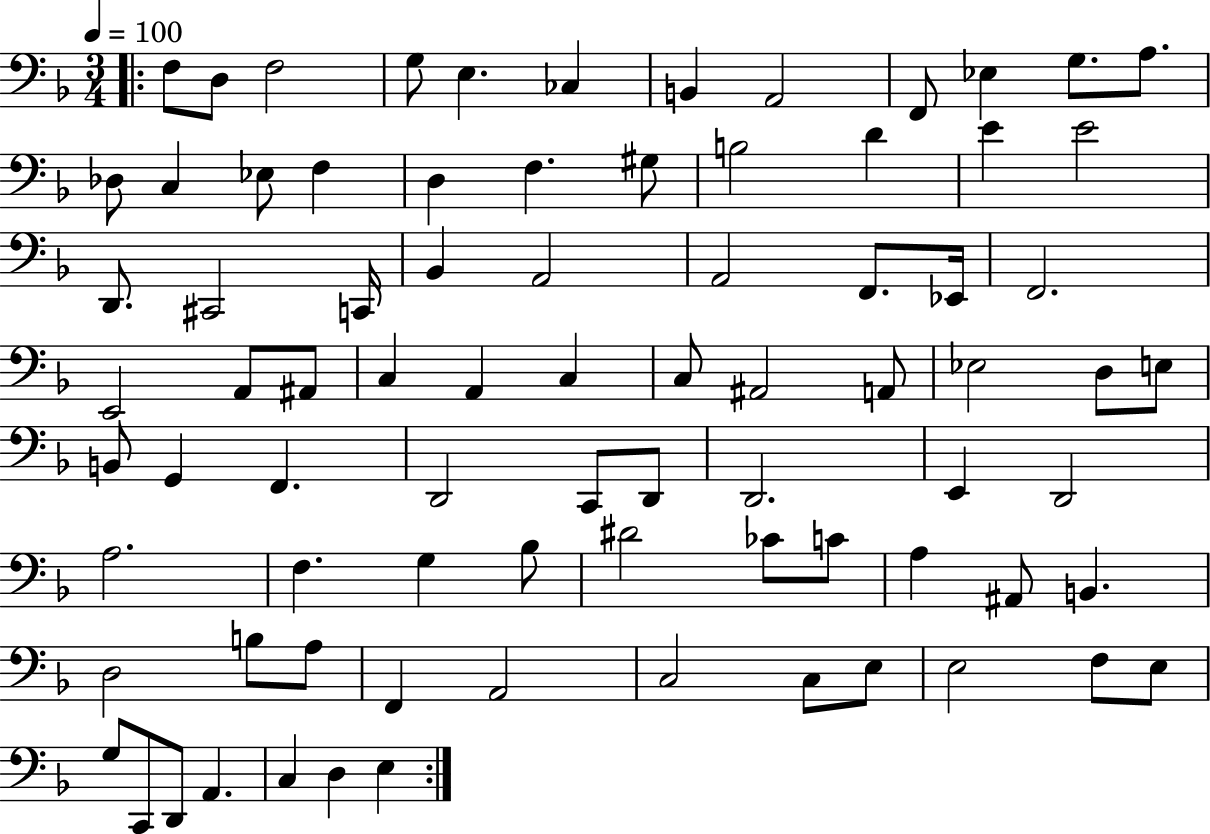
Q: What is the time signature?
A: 3/4